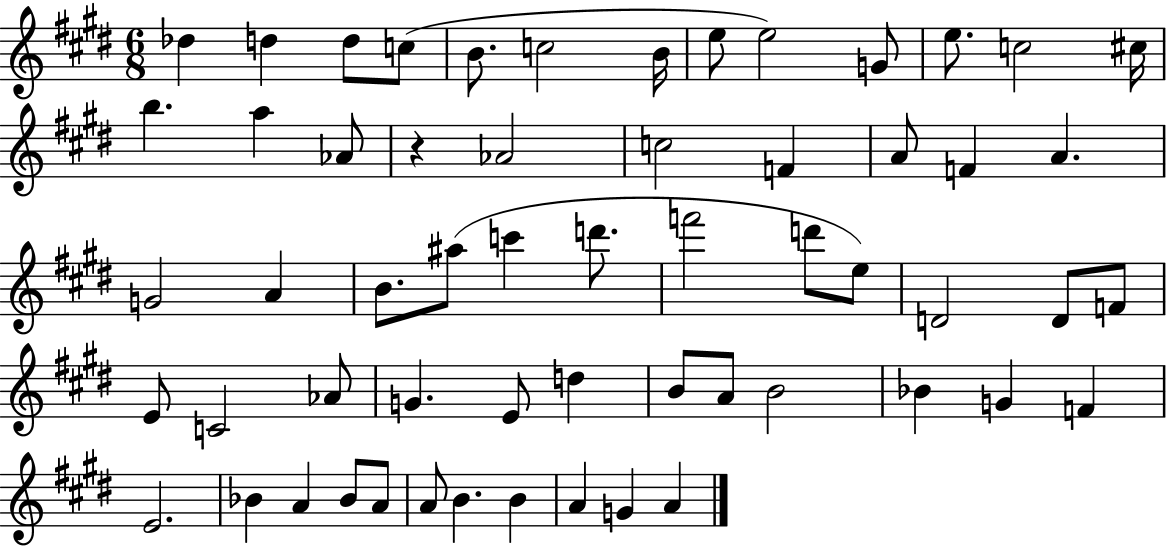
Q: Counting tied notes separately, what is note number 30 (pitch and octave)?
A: D6